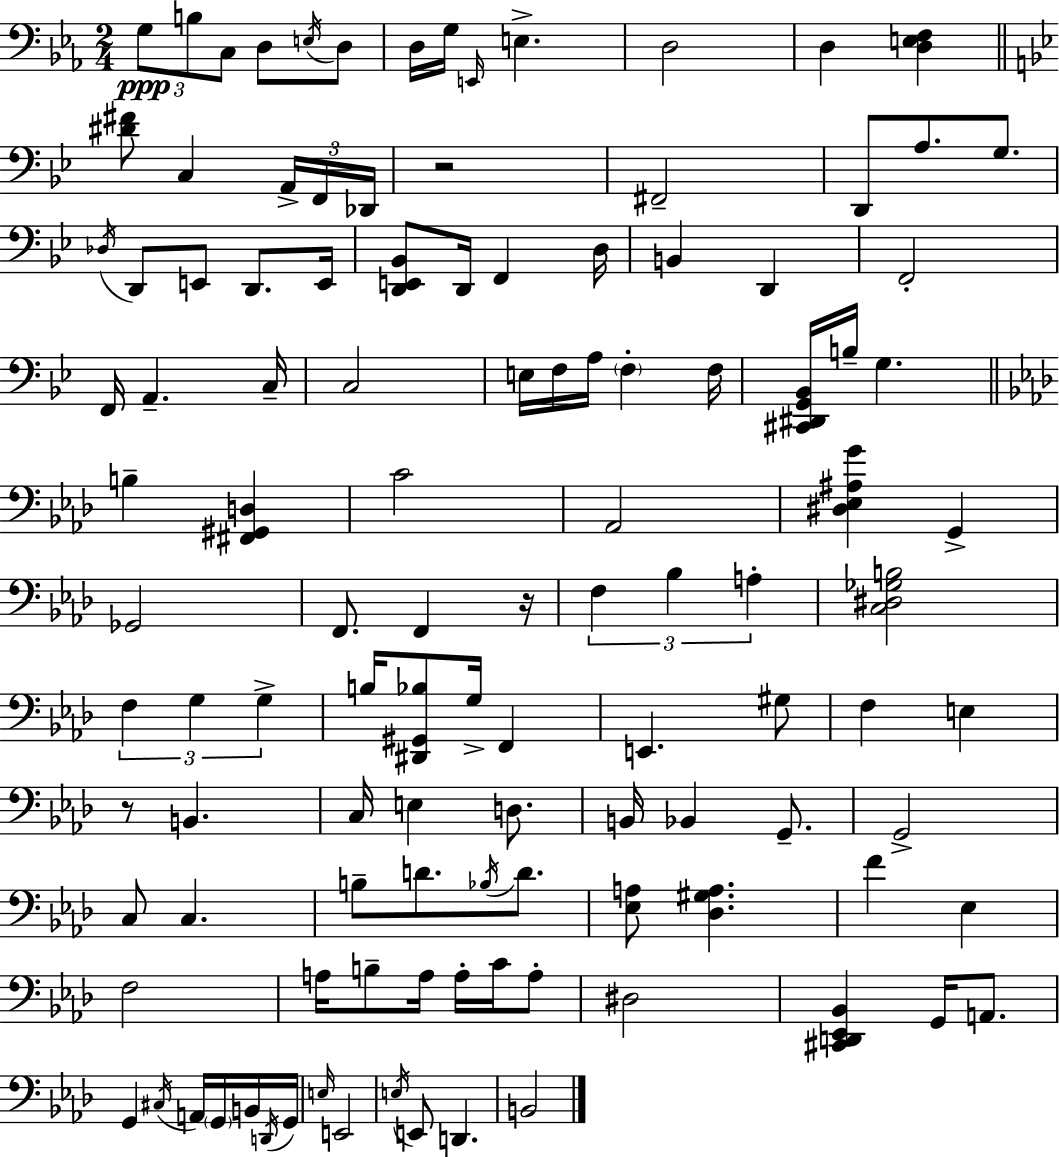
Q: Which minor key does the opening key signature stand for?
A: C minor